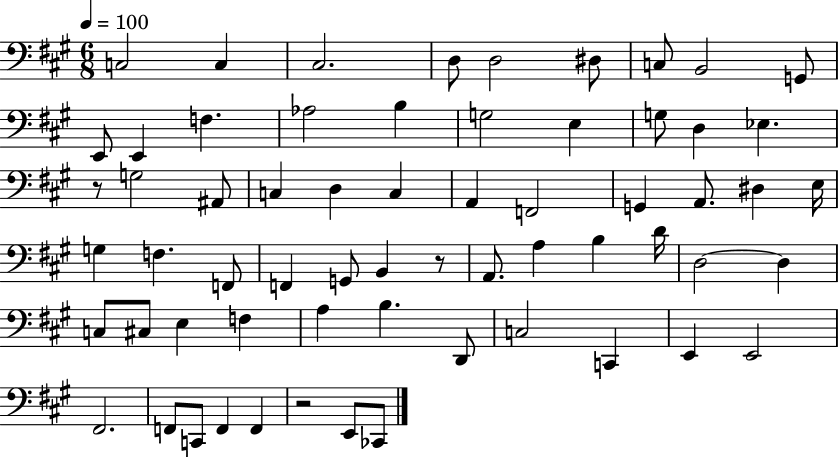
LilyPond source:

{
  \clef bass
  \numericTimeSignature
  \time 6/8
  \key a \major
  \tempo 4 = 100
  c2 c4 | cis2. | d8 d2 dis8 | c8 b,2 g,8 | \break e,8 e,4 f4. | aes2 b4 | g2 e4 | g8 d4 ees4. | \break r8 g2 ais,8 | c4 d4 c4 | a,4 f,2 | g,4 a,8. dis4 e16 | \break g4 f4. f,8 | f,4 g,8 b,4 r8 | a,8. a4 b4 d'16 | d2~ d4 | \break c8 cis8 e4 f4 | a4 b4. d,8 | c2 c,4 | e,4 e,2 | \break fis,2. | f,8 c,8 f,4 f,4 | r2 e,8 ces,8 | \bar "|."
}